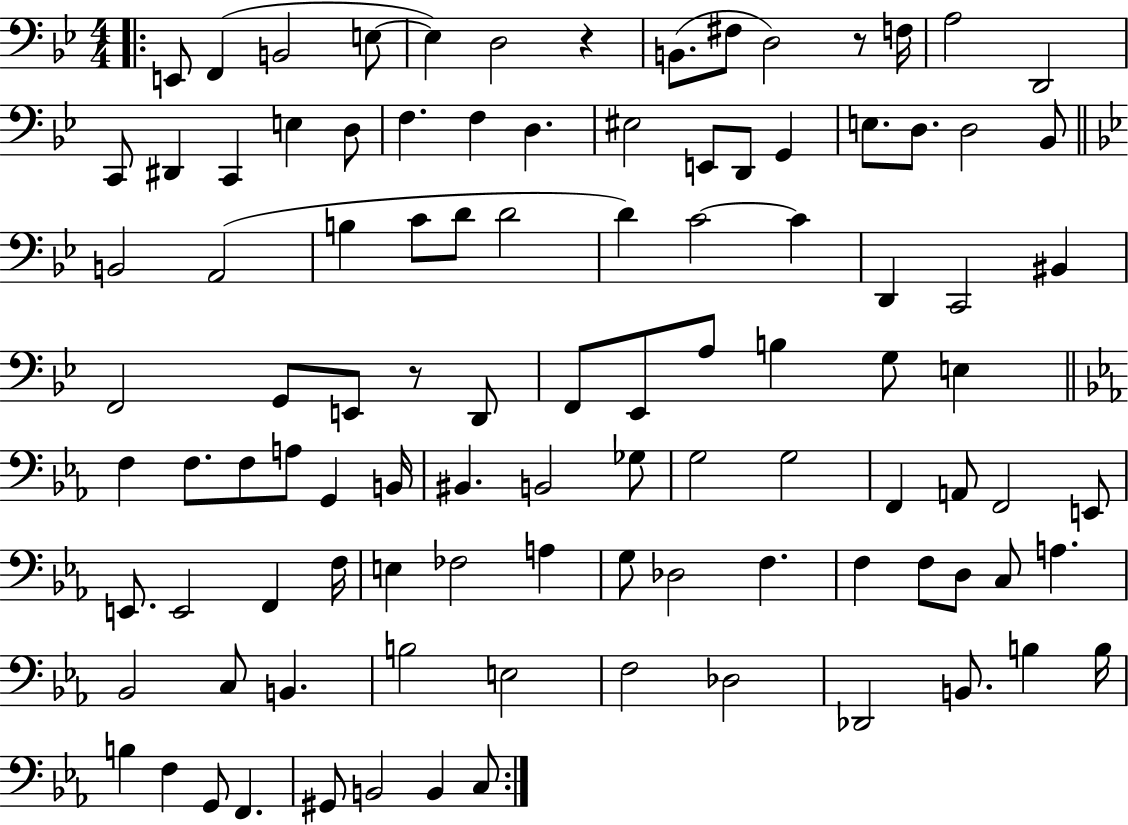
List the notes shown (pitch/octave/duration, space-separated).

E2/e F2/q B2/h E3/e E3/q D3/h R/q B2/e. F#3/e D3/h R/e F3/s A3/h D2/h C2/e D#2/q C2/q E3/q D3/e F3/q. F3/q D3/q. E#3/h E2/e D2/e G2/q E3/e. D3/e. D3/h Bb2/e B2/h A2/h B3/q C4/e D4/e D4/h D4/q C4/h C4/q D2/q C2/h B#2/q F2/h G2/e E2/e R/e D2/e F2/e Eb2/e A3/e B3/q G3/e E3/q F3/q F3/e. F3/e A3/e G2/q B2/s B#2/q. B2/h Gb3/e G3/h G3/h F2/q A2/e F2/h E2/e E2/e. E2/h F2/q F3/s E3/q Fb3/h A3/q G3/e Db3/h F3/q. F3/q F3/e D3/e C3/e A3/q. Bb2/h C3/e B2/q. B3/h E3/h F3/h Db3/h Db2/h B2/e. B3/q B3/s B3/q F3/q G2/e F2/q. G#2/e B2/h B2/q C3/e